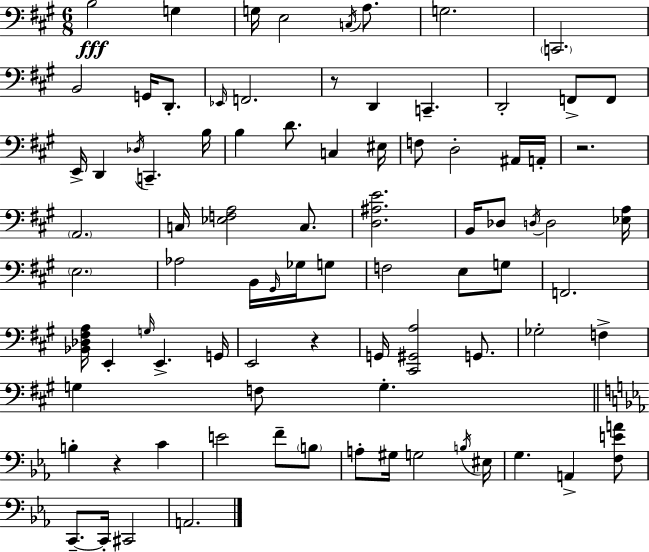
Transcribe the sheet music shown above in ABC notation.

X:1
T:
M:6/8
L:1/8
K:A clef=bass
!fff!B,4 =G,2 | =G,/2 E,4 {/=C,/2} A,3/2 | =G,6 | =C,,6 |
B,,4 =G,,/2 .D,,3/2 | {_E,,/2} =F,,6 | z D,,2 !tenuto!=C,,3 | .D,,4 !accent!=F,, =F,, |
!accent!E,,/2 D,,2 {/_D,/2} !tenuto!=C,,3 B,/2 | B,2 D3/2 =C,2 ^E,/2 | =F, .D,4 ^A,,/2 .=A,,/2 | z6 |
A,,6 | =C,/2 [_E,=F,A,]4 =C,3/2 | [D,^A,E]6 | B,,/2 _D, {/=D,/2} =D,4 [_E,A,]/2 |
E,6 | _A,4 B,,/2 {G,,/2} _G,/2 =G, | =F,4 E, =G, | =F,,6 |
[_B,,_D,F,A,]/2 .E,,2 {=G,/2} !accent!E,,3 =G,,/2 | E,,4 z2 | =G,,/2 [C,,^G,,A,]4 =G,,3/2 | ._G,4 !accent!=F,2 |
=G,2 =F, .=G,3 ||
K:Cm clef=bass
.=B,2 z2 C2 | =E4 !tenuto!F =B, | .=A, ^G,/2 =G,4 {/=B,/2} ^E,/2 | G,3 !accent!=A,,2 [F,=E=A] |
!tenuto!C,,3/2- .C,,/2 ^C,,4 | =A,,6 |]